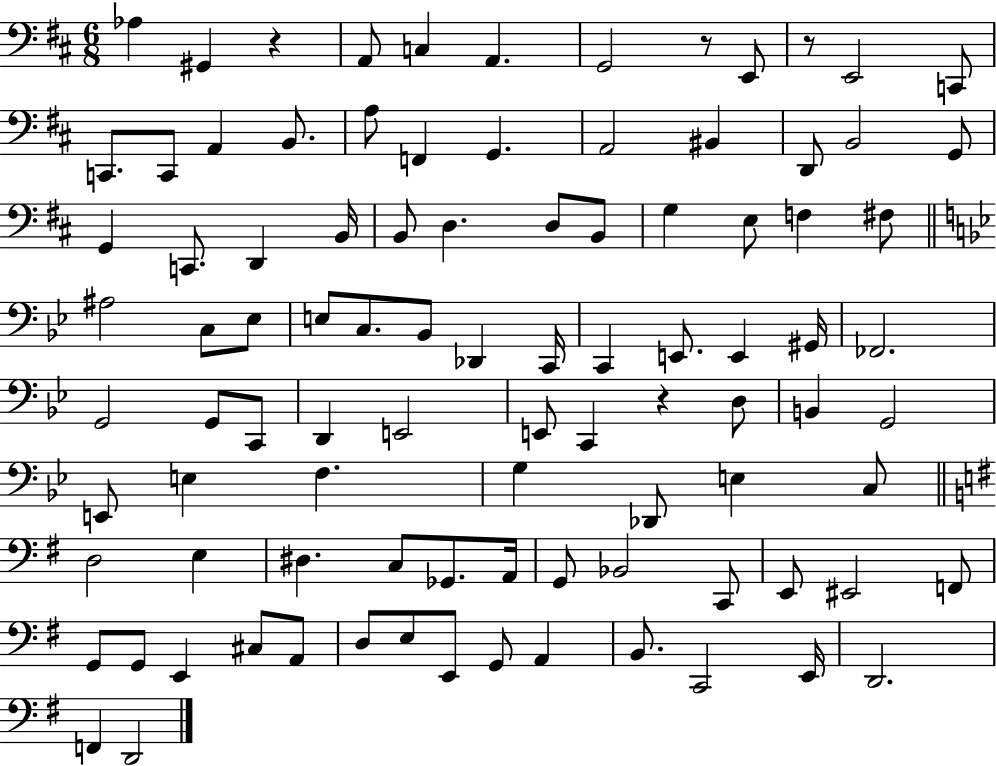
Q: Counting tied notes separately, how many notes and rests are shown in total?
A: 95